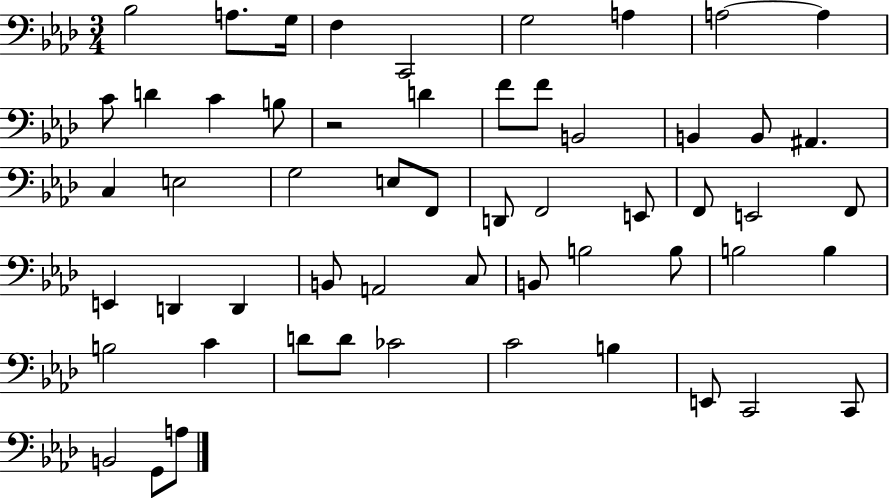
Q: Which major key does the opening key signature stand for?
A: Ab major